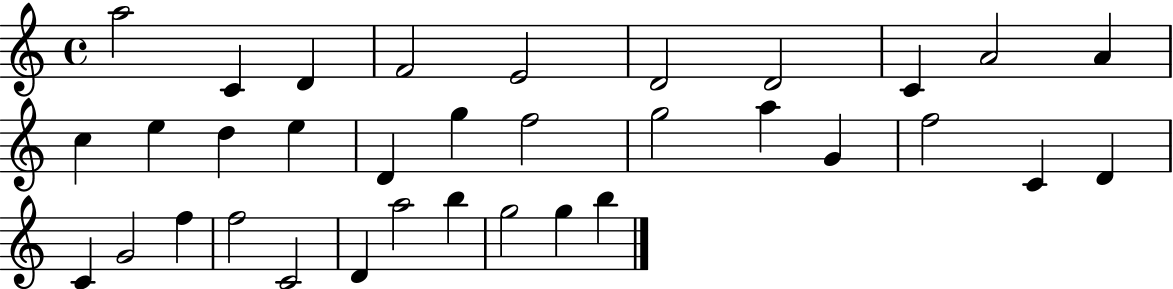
{
  \clef treble
  \time 4/4
  \defaultTimeSignature
  \key c \major
  a''2 c'4 d'4 | f'2 e'2 | d'2 d'2 | c'4 a'2 a'4 | \break c''4 e''4 d''4 e''4 | d'4 g''4 f''2 | g''2 a''4 g'4 | f''2 c'4 d'4 | \break c'4 g'2 f''4 | f''2 c'2 | d'4 a''2 b''4 | g''2 g''4 b''4 | \break \bar "|."
}